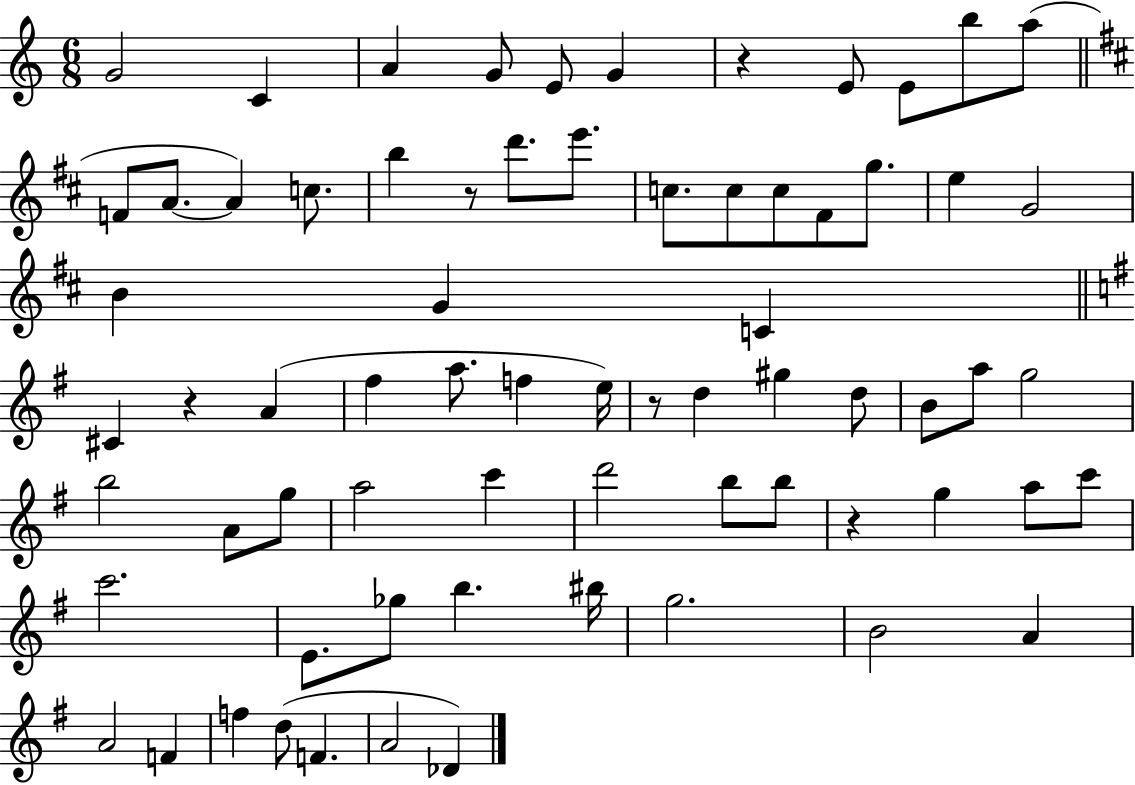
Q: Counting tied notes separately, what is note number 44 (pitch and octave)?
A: C6